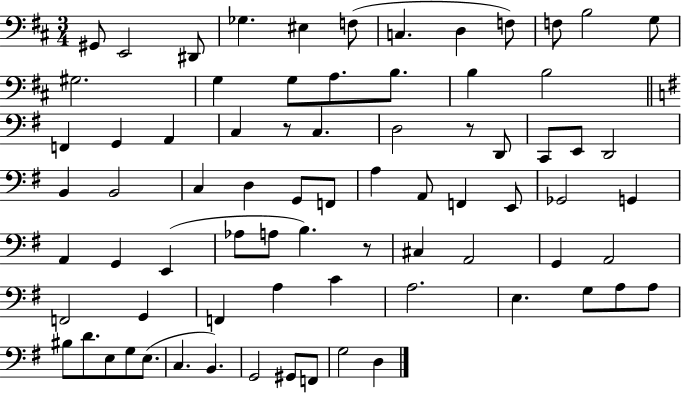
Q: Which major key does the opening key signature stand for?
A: D major